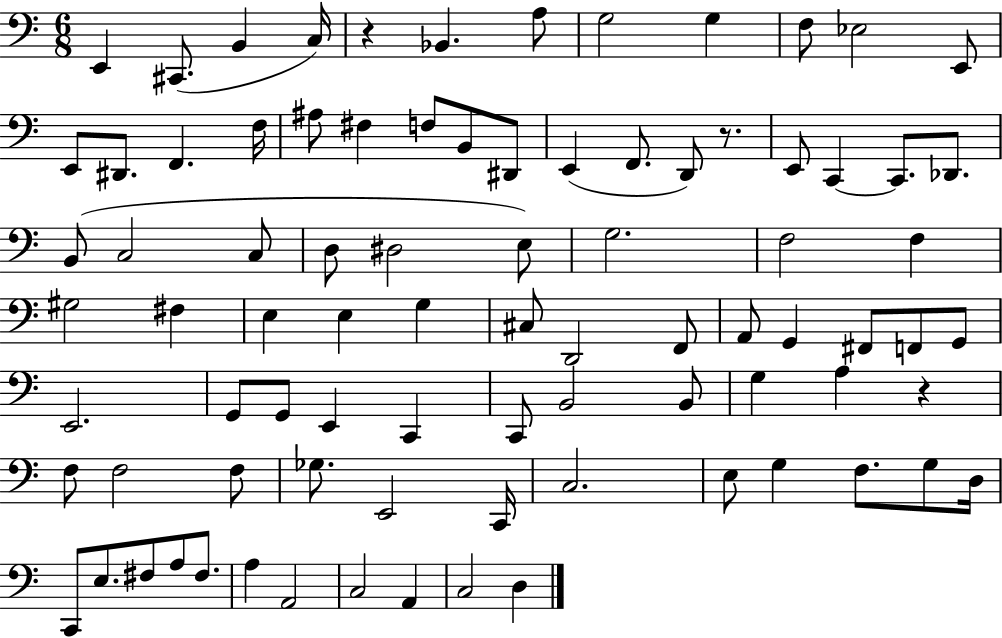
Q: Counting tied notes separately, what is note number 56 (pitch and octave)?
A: B2